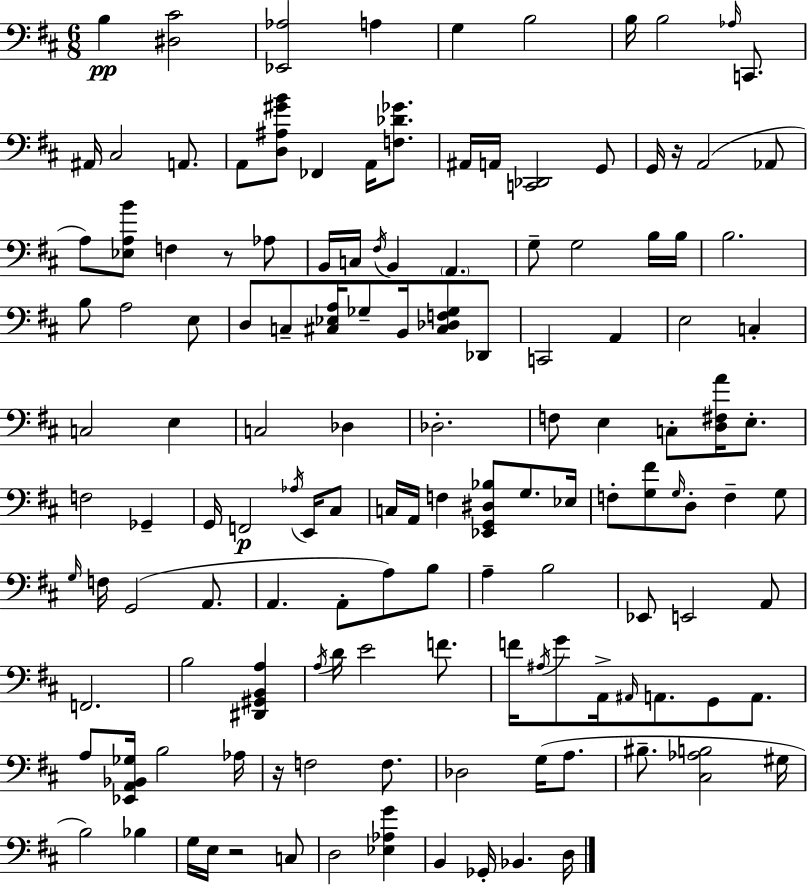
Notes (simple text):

B3/q [D#3,C#4]/h [Eb2,Ab3]/h A3/q G3/q B3/h B3/s B3/h {Ab3/s} C2/e. A#2/s C#3/h A2/e. A2/e [D3,A#3,G#4,B4]/e Fb2/q A2/s [F3,Db4,Gb4]/e. A#2/s A2/s [C2,Db2]/h G2/e G2/s R/s A2/h Ab2/e A3/e [Eb3,A3,B4]/e F3/q R/e Ab3/e B2/s C3/s {F#3/s} B2/q A2/q. G3/e G3/h B3/s B3/s B3/h. B3/e A3/h E3/e D3/e C3/e [C#3,Eb3,A3]/s Gb3/e B2/s [C#3,Db3,F3,Gb3]/e Db2/e C2/h A2/q E3/h C3/q C3/h E3/q C3/h Db3/q Db3/h. F3/e E3/q C3/e [D3,F#3,A4]/s E3/e. F3/h Gb2/q G2/s F2/h {Ab3/s} E2/s C#3/e C3/s A2/s F3/q [Eb2,G2,D#3,Bb3]/e G3/e. Eb3/s F3/e [G3,F#4]/e {G3/s} D3/e F3/q G3/e {G3/s} F3/s G2/h A2/e. A2/q. A2/e A3/e B3/e A3/q B3/h Eb2/e E2/h A2/e F2/h. B3/h [D#2,G#2,B2,A3]/q {A3/s} D4/s E4/h F4/e. F4/s {A#3/s} G4/e A2/s {A#2/s} A2/e. G2/e A2/e. A3/e [Eb2,A2,Bb2,Gb3]/s B3/h Ab3/s R/s F3/h F3/e. Db3/h G3/s A3/e. B#3/e. [C#3,Ab3,B3]/h G#3/s B3/h Bb3/q G3/s E3/s R/h C3/e D3/h [Eb3,Ab3,G4]/q B2/q Gb2/s Bb2/q. D3/s